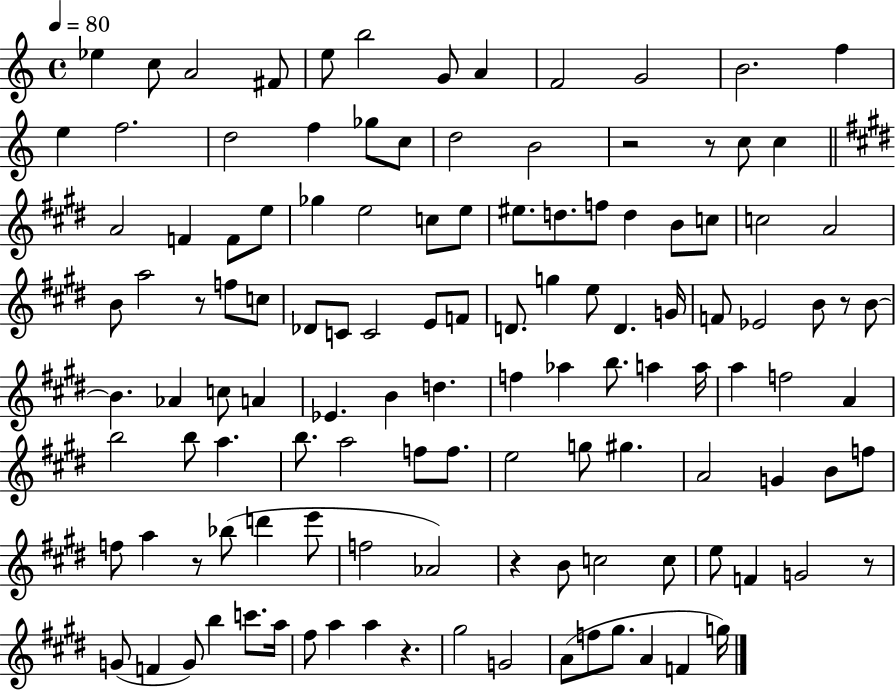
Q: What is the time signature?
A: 4/4